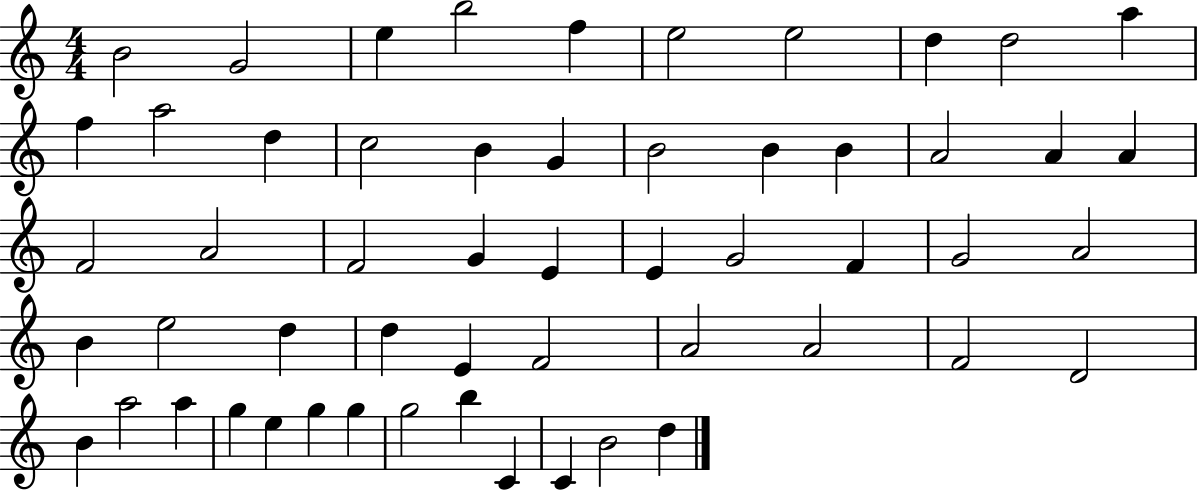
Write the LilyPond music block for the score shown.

{
  \clef treble
  \numericTimeSignature
  \time 4/4
  \key c \major
  b'2 g'2 | e''4 b''2 f''4 | e''2 e''2 | d''4 d''2 a''4 | \break f''4 a''2 d''4 | c''2 b'4 g'4 | b'2 b'4 b'4 | a'2 a'4 a'4 | \break f'2 a'2 | f'2 g'4 e'4 | e'4 g'2 f'4 | g'2 a'2 | \break b'4 e''2 d''4 | d''4 e'4 f'2 | a'2 a'2 | f'2 d'2 | \break b'4 a''2 a''4 | g''4 e''4 g''4 g''4 | g''2 b''4 c'4 | c'4 b'2 d''4 | \break \bar "|."
}